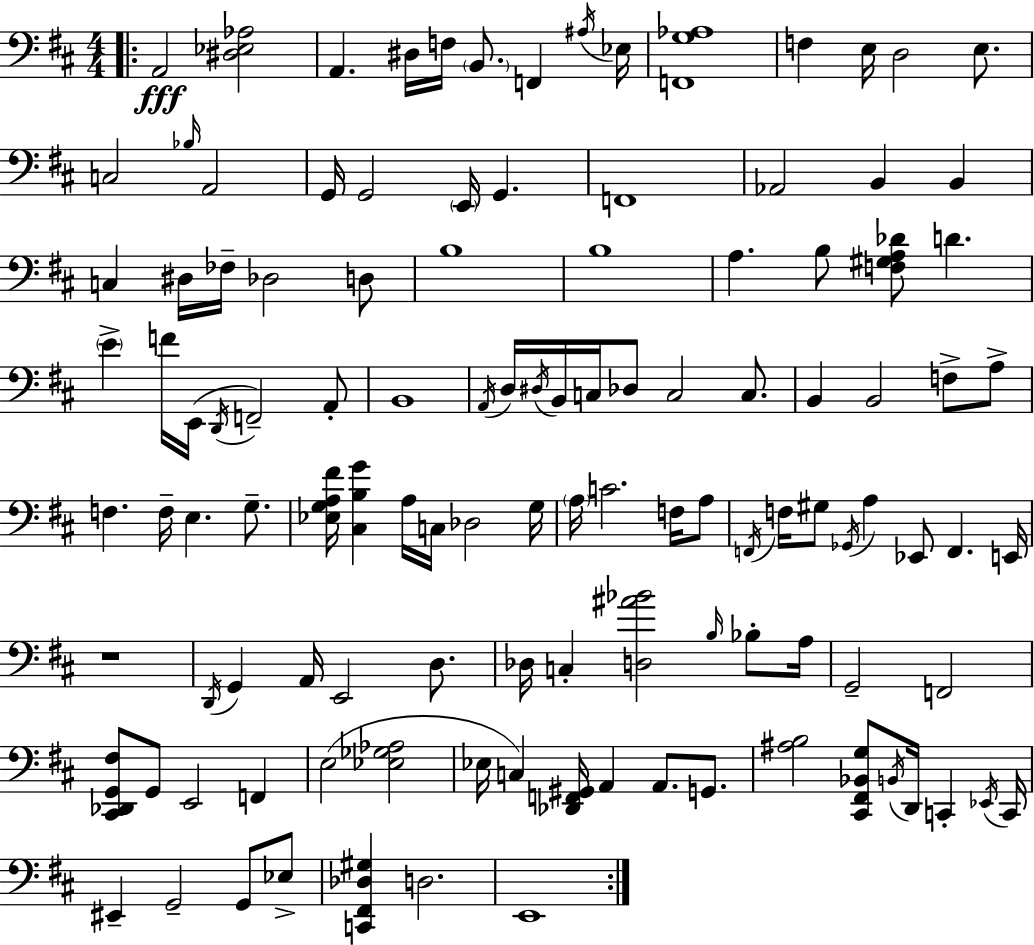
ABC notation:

X:1
T:
M:4/4
L:1/8
K:D clef=bass
|: !fff!A,,4 [^D,_E,_A,]4 | A,,3 ^D,/2 =F,/2 B,,3/2 =F,,2 {/^A,/2} _E,/2 | [=F,,G,_A,]8 | =F,2 E,/2 D,4 E,3/2 |
=C,4 {_B,/2} A,,4 | G,,/2 G,,4 E,,/2 G,,3 | =F,,8 | _A,,4 B,,2 B,,2 |
=C,2 ^D,/2 !tenuto!_F,/2 _D,4 =D, | B,8 | B,8 | A,3 B, [=F,^G,A,_D] =D3 |
!accent!E2 =F/2 (E,,/2 {/D,,/2} !tenuto!=F,,4) .A,, | B,,8 | {/A,,/2} D,/2 {/^D,/2} B,,/2 =C,/2 _D, =C,4 =C,3/2 | B,,2 B,,4 !accent!=F, !accent!A, |
=F,3 !tenuto!=F,/2 E,3 !tenuto!G,3/2 | [_E,G,A,F]/2 [C,B,G]2 A,/2 =C,/2 _D,4 G,/2 | A,/2 =C6 =F,/2 A, | {/=F,,/2} =F,/2 ^G, {/_G,,/2} A,2 _E,, =F,,3 =E,,/2 |
z8 | {/D,,/2} G,,2 A,,/2 E,,4 D,3/2 | _D,/2 .=C,2 [=D,^A_B]4 {=B,/2} ._B, =A,/2 | !tenuto!G,,4 =F,,4 |
[C,,_D,,G,,F,] G,, E,,4 =F,,2 | (E,4 [_E,_G,_A,]4 | _E,/2 =C,2) [_D,,=F,,^G,,]/2 A,,2 A,,3/2 =G,,3/2 | [^A,B,]4 [C,,F,,_B,,G,] {/=B,,/2} D,,/2 .=C,,2 {/_E,,/2} =C,,/2 |
!tenuto!^E,,2 !tenuto!G,,4 G,, !accent!_E, | [=C,,F,,_D,^G,]2 =D,6 | E,,8 :|